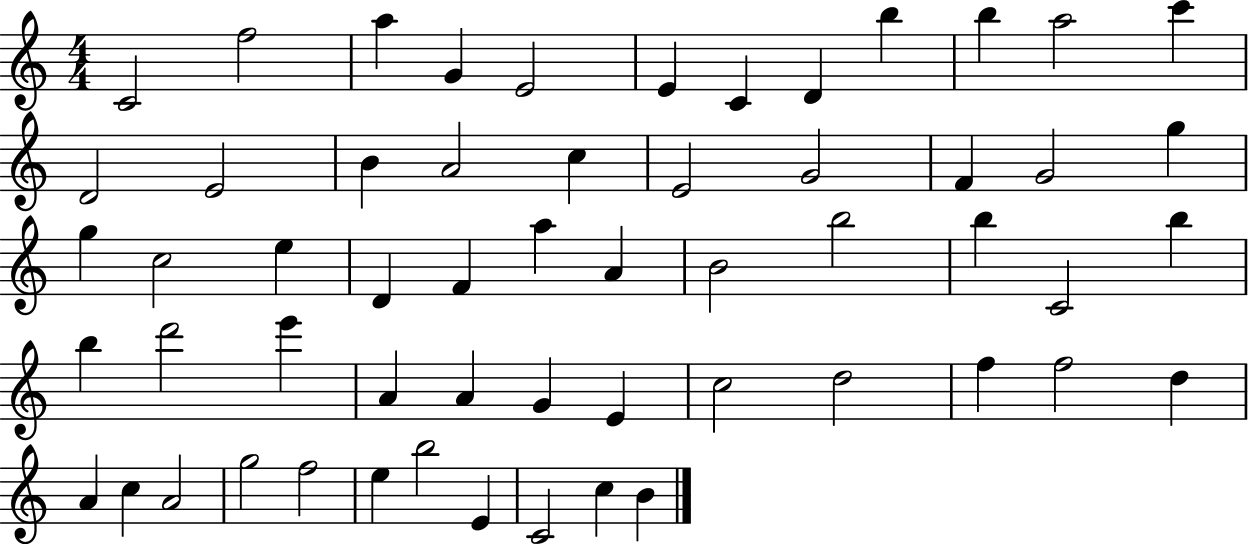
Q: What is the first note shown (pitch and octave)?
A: C4